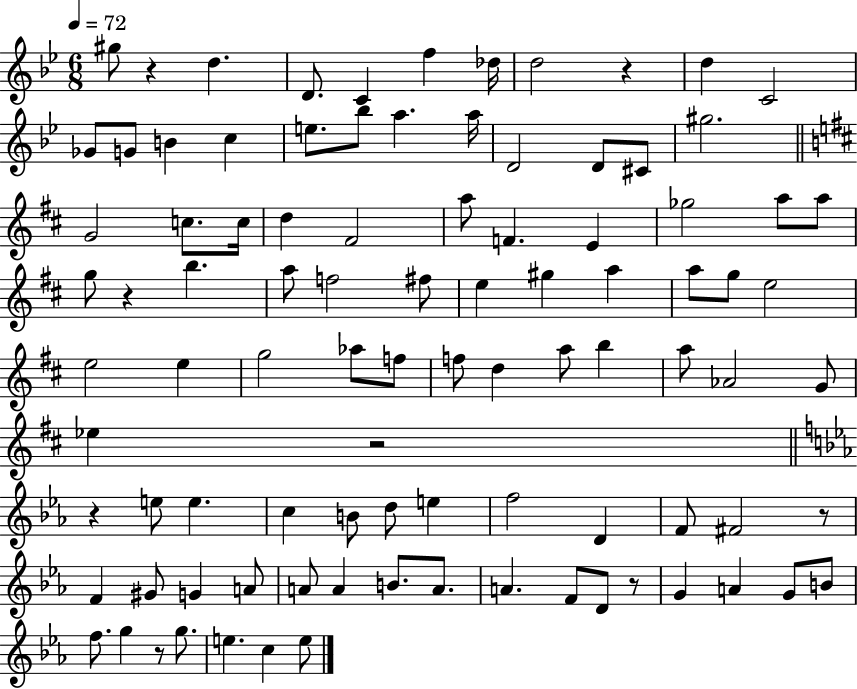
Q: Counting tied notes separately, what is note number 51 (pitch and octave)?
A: A5